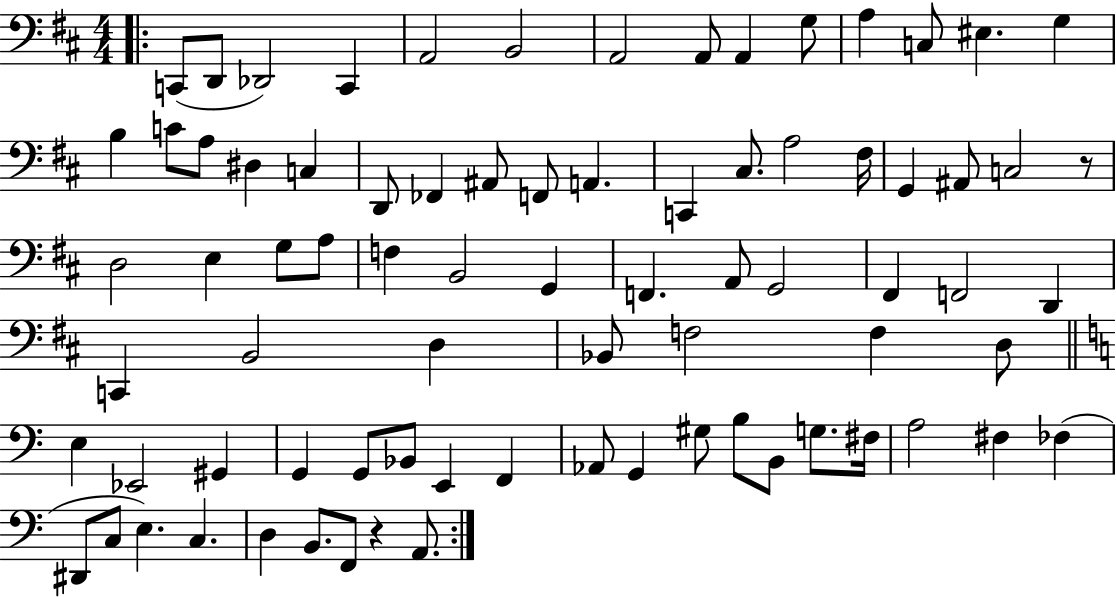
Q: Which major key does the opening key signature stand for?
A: D major